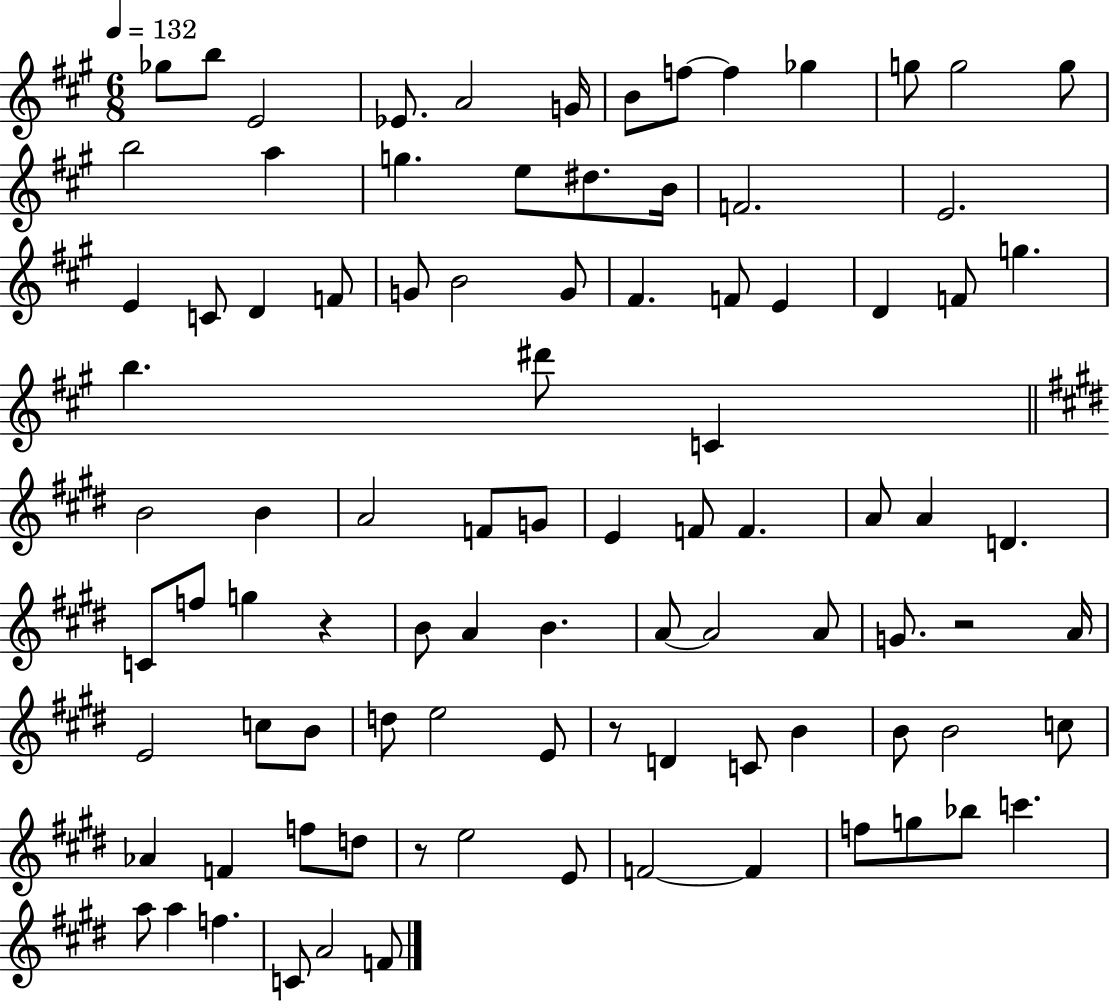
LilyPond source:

{
  \clef treble
  \numericTimeSignature
  \time 6/8
  \key a \major
  \tempo 4 = 132
  ges''8 b''8 e'2 | ees'8. a'2 g'16 | b'8 f''8~ f''4 ges''4 | g''8 g''2 g''8 | \break b''2 a''4 | g''4. e''8 dis''8. b'16 | f'2. | e'2. | \break e'4 c'8 d'4 f'8 | g'8 b'2 g'8 | fis'4. f'8 e'4 | d'4 f'8 g''4. | \break b''4. dis'''8 c'4 | \bar "||" \break \key e \major b'2 b'4 | a'2 f'8 g'8 | e'4 f'8 f'4. | a'8 a'4 d'4. | \break c'8 f''8 g''4 r4 | b'8 a'4 b'4. | a'8~ a'2 a'8 | g'8. r2 a'16 | \break e'2 c''8 b'8 | d''8 e''2 e'8 | r8 d'4 c'8 b'4 | b'8 b'2 c''8 | \break aes'4 f'4 f''8 d''8 | r8 e''2 e'8 | f'2~ f'4 | f''8 g''8 bes''8 c'''4. | \break a''8 a''4 f''4. | c'8 a'2 f'8 | \bar "|."
}